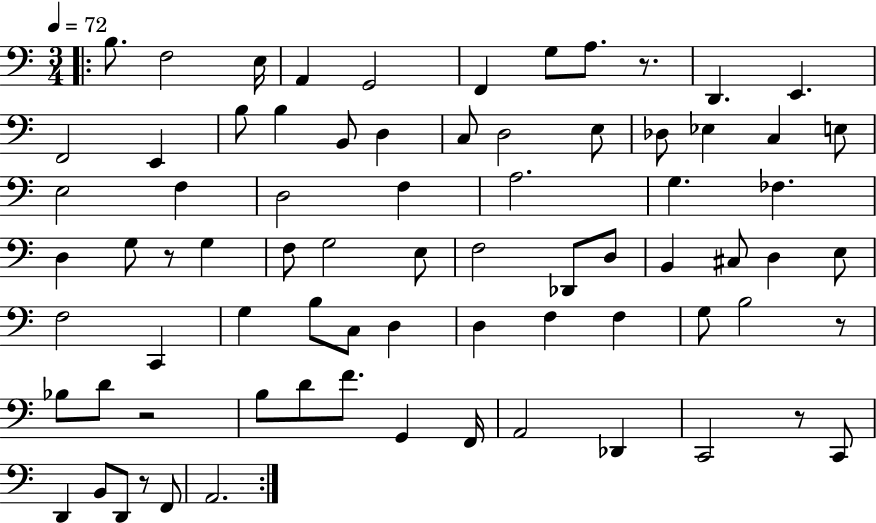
X:1
T:
M:3/4
L:1/8
Q:1/4=72
K:C clef=bass
|: B,3/2 F,4 E,/2 | A,,2 G,,4 | F,,2 G, A,3/2 z3/2 | D,,3 E,,3 |
F,,4 E,,2 | B, B,2 B,, D,2 | C, D,4 E, | _D, _E,2 C,2 =E, |
E,4 F,2 | D,4 F,2 | A,6 | G,3 _F,3 |
D,2 G, z G,2 | F, G,4 E, | F,4 _D,, =D, | B,,2 ^C, D,2 E, |
F,4 C,,2 | G,2 B, C, D,2 | D,2 F,2 F,2 | G, B,4 z |
_B, D z4 | B, D F3/2 G,,2 F,,/2 | A,,4 _D,,2 | C,,4 z C,, |
D,,2 B,, D,, z F,, | A,,6 :|